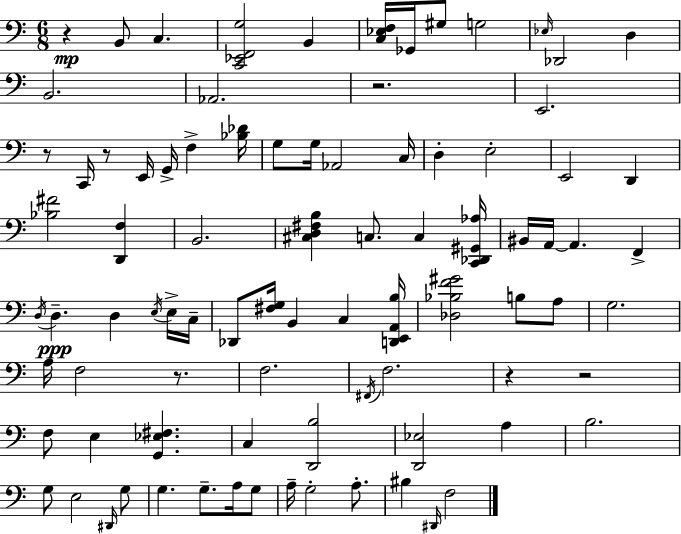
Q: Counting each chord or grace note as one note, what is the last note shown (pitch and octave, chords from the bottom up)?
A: F3